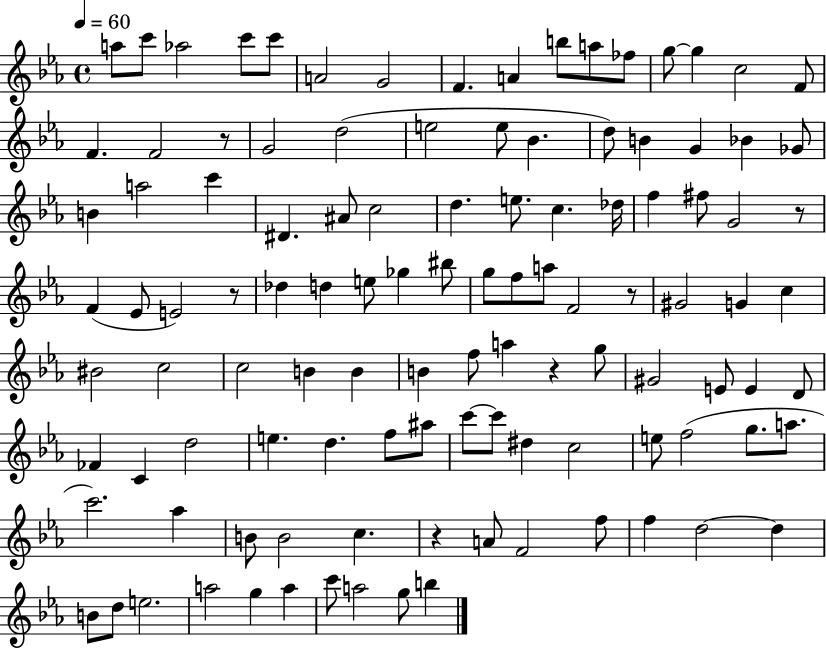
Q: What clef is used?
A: treble